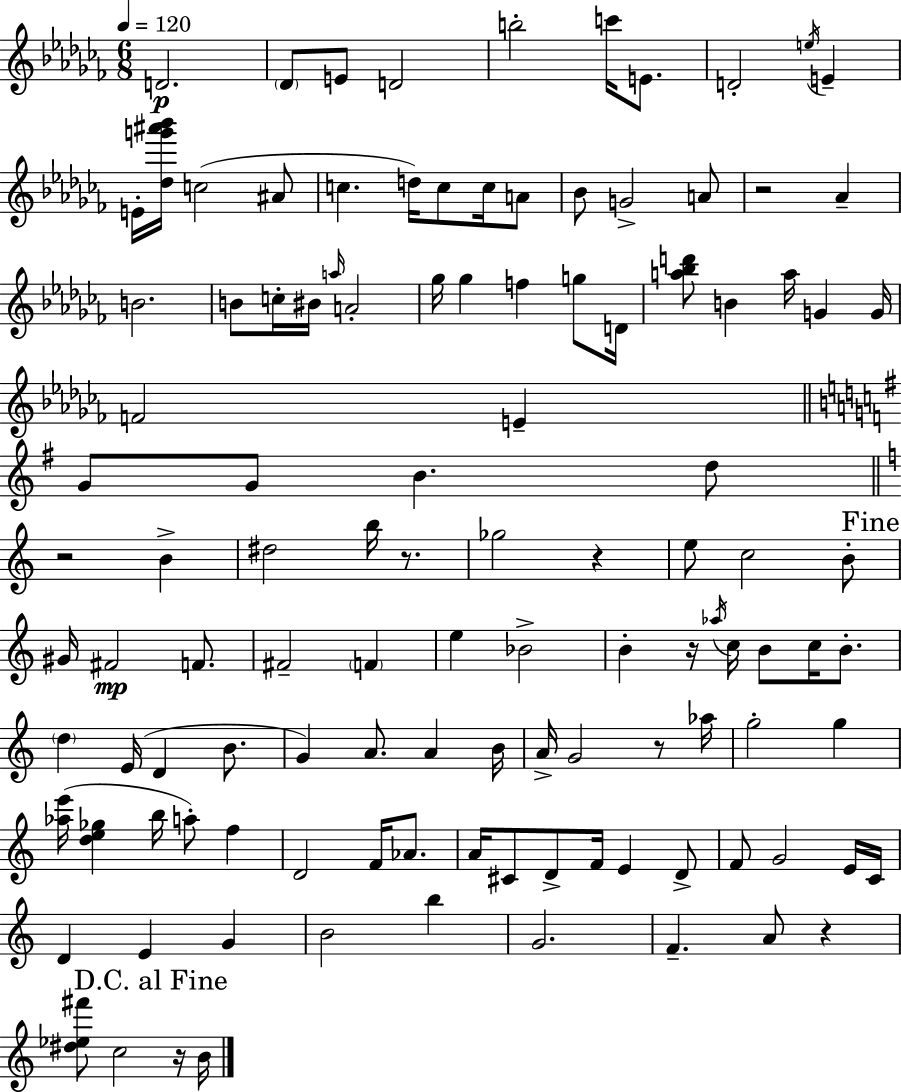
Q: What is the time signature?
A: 6/8